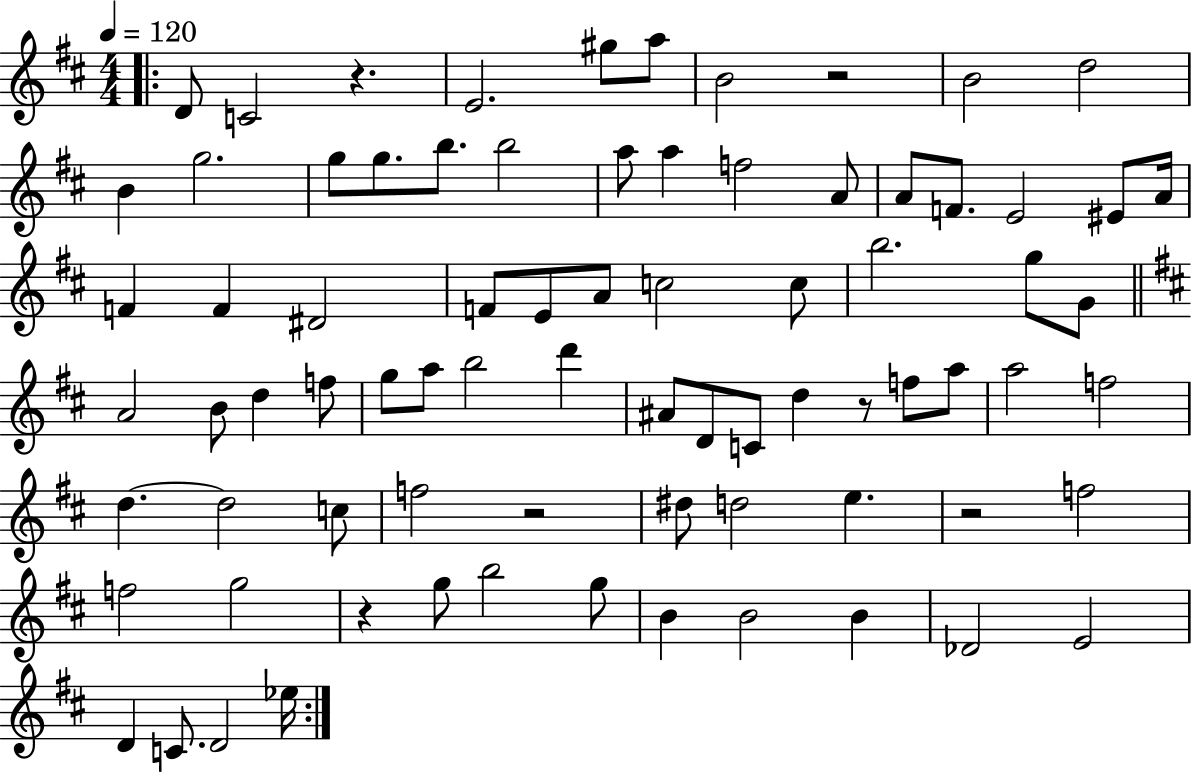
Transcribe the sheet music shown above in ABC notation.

X:1
T:
M:4/4
L:1/8
Q:1/4=120
K:D
|: D =C4 z3 | E6 ^g a | B4 z4 | B4 d4 |
B2 g6 | g g3/2 b3/2 b4 | a a2 =f4 A | A =F3/2 E4 ^E A/2 |
=F2 =F2 ^D4 | =F E A =c4 =c | b6 g G ||
K:D
A4 B d2 =f | g a b4 d'2 | ^A D =C d2 z =f =a | a4 =f4 |
d3- d4 =c | =f4 z4 | ^d =d4 e3 | z4 =f4 |
=f4 g4 | z2 g b4 g | B2 B4 B2 | _D4 E4 |
D2 =C3/2 D4 _e/2 :|